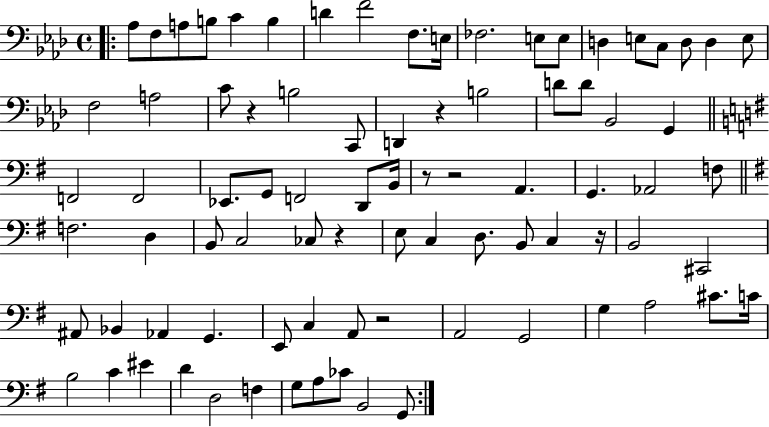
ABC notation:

X:1
T:
M:C
L:1/8
K:Ab clef=bass
|: A, F, =A, =B, C2 =B,2 | =D2 F4 F,3/2 =E,/2 | _F,6 =E, =E, | =D,2 =E, C, =D, =D,2 =E, |
F,4 =A,4 | C z2 =B,4 C,, | =D,,2 z2 =B,4 | =D =D B,,4 G,,2 ||
K:G clef=bass
=F,,4 =F,,4 | _E,,3/2 G,, =F,,4 D,, B,,/2 | z z4 A,,3 | G,,3 _A,,4 =F, ||
K:Em clef=bass
=F,6 D,2 | B,, C,4 _C, z2 | E, C,2 D,3/2 B,, C,2 z/2 | B,,4 ^C,,4 |
^A,, _B,,2 _A,,2 G,,3 | E,, C,2 A,, z4 | A,,4 G,,4 | G,2 A,4 ^C3/2 =C/2 |
B,4 C2 ^E2 | D2 D,4 =F,2 | G, A, _C B,,4 G,, :|